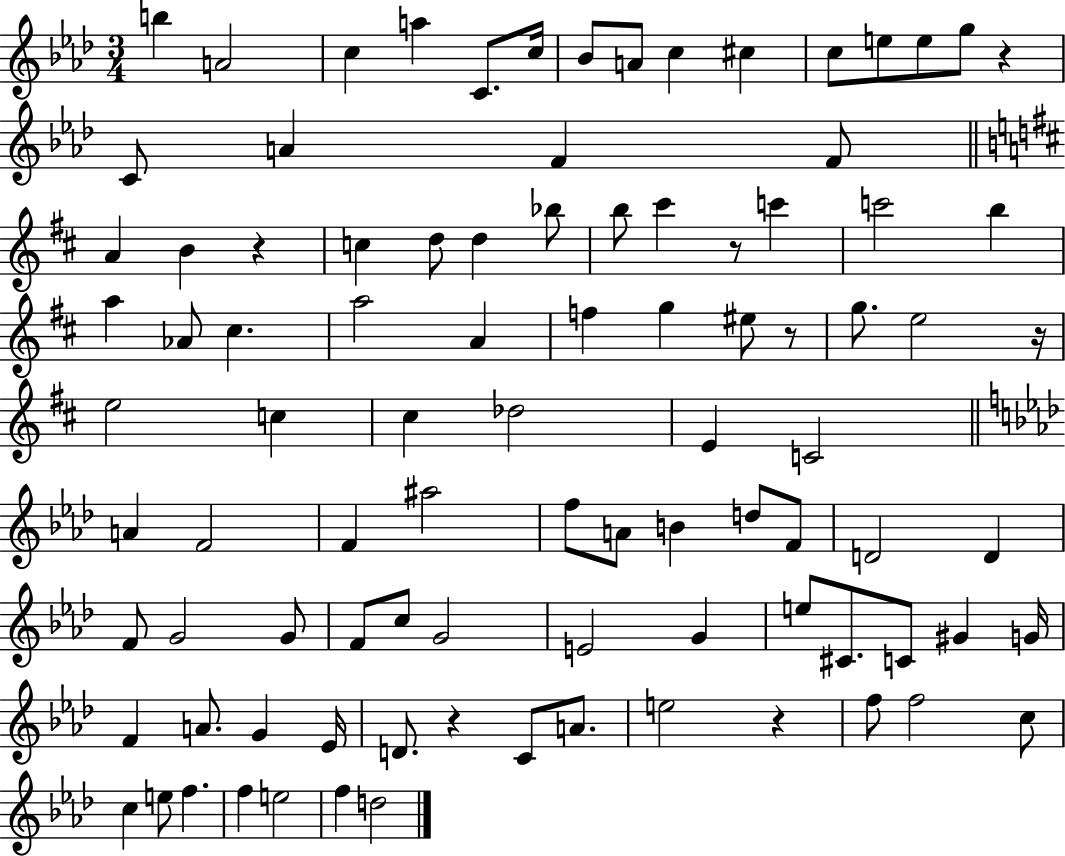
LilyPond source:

{
  \clef treble
  \numericTimeSignature
  \time 3/4
  \key aes \major
  b''4 a'2 | c''4 a''4 c'8. c''16 | bes'8 a'8 c''4 cis''4 | c''8 e''8 e''8 g''8 r4 | \break c'8 a'4 f'4 f'8 | \bar "||" \break \key d \major a'4 b'4 r4 | c''4 d''8 d''4 bes''8 | b''8 cis'''4 r8 c'''4 | c'''2 b''4 | \break a''4 aes'8 cis''4. | a''2 a'4 | f''4 g''4 eis''8 r8 | g''8. e''2 r16 | \break e''2 c''4 | cis''4 des''2 | e'4 c'2 | \bar "||" \break \key f \minor a'4 f'2 | f'4 ais''2 | f''8 a'8 b'4 d''8 f'8 | d'2 d'4 | \break f'8 g'2 g'8 | f'8 c''8 g'2 | e'2 g'4 | e''8 cis'8. c'8 gis'4 g'16 | \break f'4 a'8. g'4 ees'16 | d'8. r4 c'8 a'8. | e''2 r4 | f''8 f''2 c''8 | \break c''4 e''8 f''4. | f''4 e''2 | f''4 d''2 | \bar "|."
}